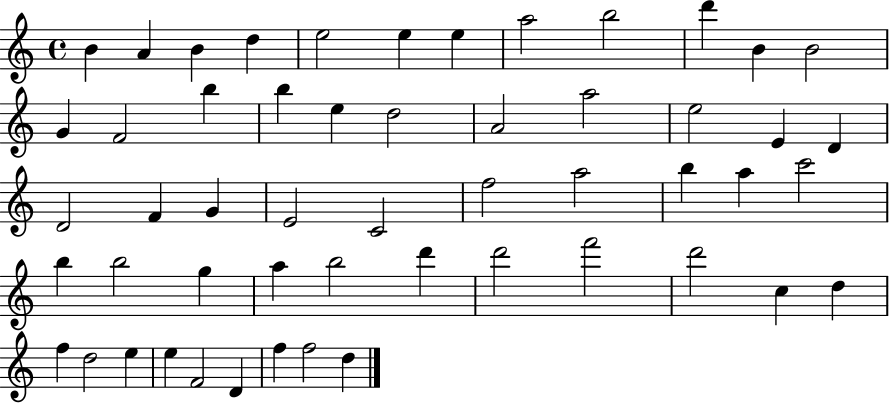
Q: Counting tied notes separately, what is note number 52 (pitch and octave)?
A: F5